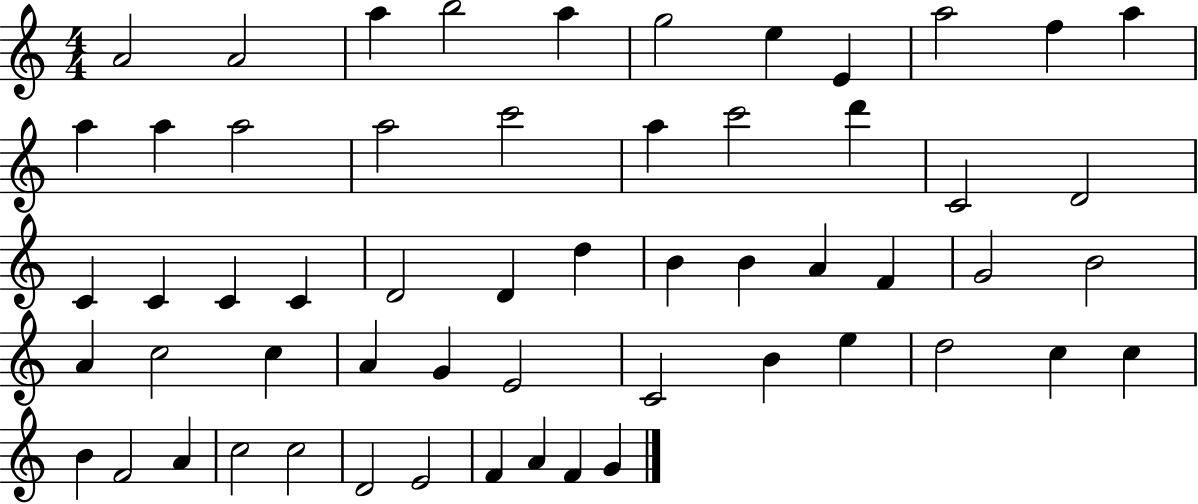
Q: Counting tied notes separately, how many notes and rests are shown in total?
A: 57